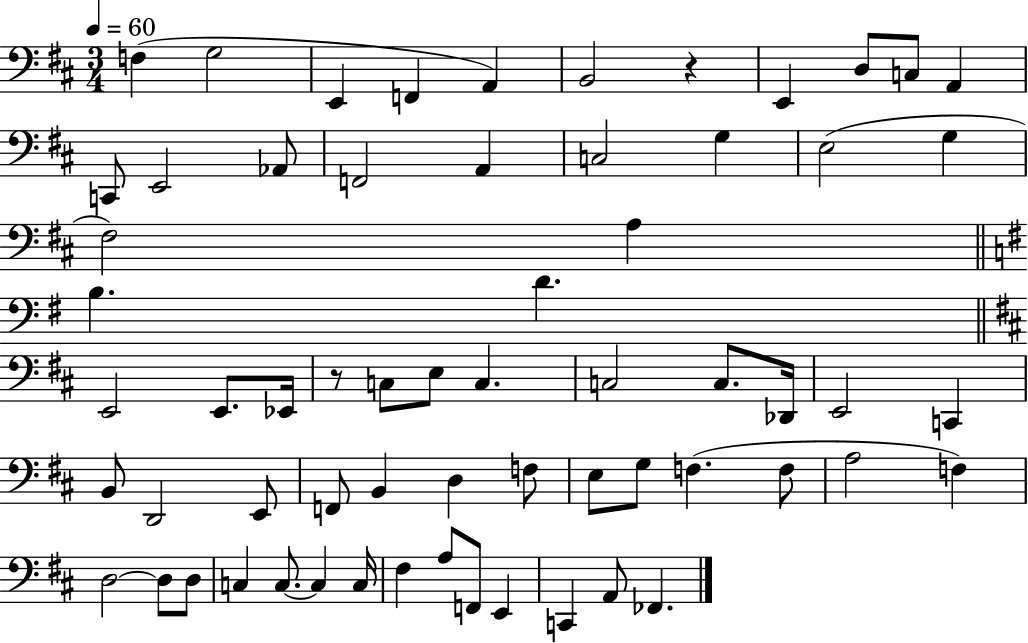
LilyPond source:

{
  \clef bass
  \numericTimeSignature
  \time 3/4
  \key d \major
  \tempo 4 = 60
  f4( g2 | e,4 f,4 a,4) | b,2 r4 | e,4 d8 c8 a,4 | \break c,8 e,2 aes,8 | f,2 a,4 | c2 g4 | e2( g4 | \break fis2) a4 | \bar "||" \break \key e \minor b4. d'4. | \bar "||" \break \key d \major e,2 e,8. ees,16 | r8 c8 e8 c4. | c2 c8. des,16 | e,2 c,4 | \break b,8 d,2 e,8 | f,8 b,4 d4 f8 | e8 g8 f4.( f8 | a2 f4) | \break d2~ d8 d8 | c4 c8.~ c4 c16 | fis4 a8 f,8 e,4 | c,4 a,8 fes,4. | \break \bar "|."
}